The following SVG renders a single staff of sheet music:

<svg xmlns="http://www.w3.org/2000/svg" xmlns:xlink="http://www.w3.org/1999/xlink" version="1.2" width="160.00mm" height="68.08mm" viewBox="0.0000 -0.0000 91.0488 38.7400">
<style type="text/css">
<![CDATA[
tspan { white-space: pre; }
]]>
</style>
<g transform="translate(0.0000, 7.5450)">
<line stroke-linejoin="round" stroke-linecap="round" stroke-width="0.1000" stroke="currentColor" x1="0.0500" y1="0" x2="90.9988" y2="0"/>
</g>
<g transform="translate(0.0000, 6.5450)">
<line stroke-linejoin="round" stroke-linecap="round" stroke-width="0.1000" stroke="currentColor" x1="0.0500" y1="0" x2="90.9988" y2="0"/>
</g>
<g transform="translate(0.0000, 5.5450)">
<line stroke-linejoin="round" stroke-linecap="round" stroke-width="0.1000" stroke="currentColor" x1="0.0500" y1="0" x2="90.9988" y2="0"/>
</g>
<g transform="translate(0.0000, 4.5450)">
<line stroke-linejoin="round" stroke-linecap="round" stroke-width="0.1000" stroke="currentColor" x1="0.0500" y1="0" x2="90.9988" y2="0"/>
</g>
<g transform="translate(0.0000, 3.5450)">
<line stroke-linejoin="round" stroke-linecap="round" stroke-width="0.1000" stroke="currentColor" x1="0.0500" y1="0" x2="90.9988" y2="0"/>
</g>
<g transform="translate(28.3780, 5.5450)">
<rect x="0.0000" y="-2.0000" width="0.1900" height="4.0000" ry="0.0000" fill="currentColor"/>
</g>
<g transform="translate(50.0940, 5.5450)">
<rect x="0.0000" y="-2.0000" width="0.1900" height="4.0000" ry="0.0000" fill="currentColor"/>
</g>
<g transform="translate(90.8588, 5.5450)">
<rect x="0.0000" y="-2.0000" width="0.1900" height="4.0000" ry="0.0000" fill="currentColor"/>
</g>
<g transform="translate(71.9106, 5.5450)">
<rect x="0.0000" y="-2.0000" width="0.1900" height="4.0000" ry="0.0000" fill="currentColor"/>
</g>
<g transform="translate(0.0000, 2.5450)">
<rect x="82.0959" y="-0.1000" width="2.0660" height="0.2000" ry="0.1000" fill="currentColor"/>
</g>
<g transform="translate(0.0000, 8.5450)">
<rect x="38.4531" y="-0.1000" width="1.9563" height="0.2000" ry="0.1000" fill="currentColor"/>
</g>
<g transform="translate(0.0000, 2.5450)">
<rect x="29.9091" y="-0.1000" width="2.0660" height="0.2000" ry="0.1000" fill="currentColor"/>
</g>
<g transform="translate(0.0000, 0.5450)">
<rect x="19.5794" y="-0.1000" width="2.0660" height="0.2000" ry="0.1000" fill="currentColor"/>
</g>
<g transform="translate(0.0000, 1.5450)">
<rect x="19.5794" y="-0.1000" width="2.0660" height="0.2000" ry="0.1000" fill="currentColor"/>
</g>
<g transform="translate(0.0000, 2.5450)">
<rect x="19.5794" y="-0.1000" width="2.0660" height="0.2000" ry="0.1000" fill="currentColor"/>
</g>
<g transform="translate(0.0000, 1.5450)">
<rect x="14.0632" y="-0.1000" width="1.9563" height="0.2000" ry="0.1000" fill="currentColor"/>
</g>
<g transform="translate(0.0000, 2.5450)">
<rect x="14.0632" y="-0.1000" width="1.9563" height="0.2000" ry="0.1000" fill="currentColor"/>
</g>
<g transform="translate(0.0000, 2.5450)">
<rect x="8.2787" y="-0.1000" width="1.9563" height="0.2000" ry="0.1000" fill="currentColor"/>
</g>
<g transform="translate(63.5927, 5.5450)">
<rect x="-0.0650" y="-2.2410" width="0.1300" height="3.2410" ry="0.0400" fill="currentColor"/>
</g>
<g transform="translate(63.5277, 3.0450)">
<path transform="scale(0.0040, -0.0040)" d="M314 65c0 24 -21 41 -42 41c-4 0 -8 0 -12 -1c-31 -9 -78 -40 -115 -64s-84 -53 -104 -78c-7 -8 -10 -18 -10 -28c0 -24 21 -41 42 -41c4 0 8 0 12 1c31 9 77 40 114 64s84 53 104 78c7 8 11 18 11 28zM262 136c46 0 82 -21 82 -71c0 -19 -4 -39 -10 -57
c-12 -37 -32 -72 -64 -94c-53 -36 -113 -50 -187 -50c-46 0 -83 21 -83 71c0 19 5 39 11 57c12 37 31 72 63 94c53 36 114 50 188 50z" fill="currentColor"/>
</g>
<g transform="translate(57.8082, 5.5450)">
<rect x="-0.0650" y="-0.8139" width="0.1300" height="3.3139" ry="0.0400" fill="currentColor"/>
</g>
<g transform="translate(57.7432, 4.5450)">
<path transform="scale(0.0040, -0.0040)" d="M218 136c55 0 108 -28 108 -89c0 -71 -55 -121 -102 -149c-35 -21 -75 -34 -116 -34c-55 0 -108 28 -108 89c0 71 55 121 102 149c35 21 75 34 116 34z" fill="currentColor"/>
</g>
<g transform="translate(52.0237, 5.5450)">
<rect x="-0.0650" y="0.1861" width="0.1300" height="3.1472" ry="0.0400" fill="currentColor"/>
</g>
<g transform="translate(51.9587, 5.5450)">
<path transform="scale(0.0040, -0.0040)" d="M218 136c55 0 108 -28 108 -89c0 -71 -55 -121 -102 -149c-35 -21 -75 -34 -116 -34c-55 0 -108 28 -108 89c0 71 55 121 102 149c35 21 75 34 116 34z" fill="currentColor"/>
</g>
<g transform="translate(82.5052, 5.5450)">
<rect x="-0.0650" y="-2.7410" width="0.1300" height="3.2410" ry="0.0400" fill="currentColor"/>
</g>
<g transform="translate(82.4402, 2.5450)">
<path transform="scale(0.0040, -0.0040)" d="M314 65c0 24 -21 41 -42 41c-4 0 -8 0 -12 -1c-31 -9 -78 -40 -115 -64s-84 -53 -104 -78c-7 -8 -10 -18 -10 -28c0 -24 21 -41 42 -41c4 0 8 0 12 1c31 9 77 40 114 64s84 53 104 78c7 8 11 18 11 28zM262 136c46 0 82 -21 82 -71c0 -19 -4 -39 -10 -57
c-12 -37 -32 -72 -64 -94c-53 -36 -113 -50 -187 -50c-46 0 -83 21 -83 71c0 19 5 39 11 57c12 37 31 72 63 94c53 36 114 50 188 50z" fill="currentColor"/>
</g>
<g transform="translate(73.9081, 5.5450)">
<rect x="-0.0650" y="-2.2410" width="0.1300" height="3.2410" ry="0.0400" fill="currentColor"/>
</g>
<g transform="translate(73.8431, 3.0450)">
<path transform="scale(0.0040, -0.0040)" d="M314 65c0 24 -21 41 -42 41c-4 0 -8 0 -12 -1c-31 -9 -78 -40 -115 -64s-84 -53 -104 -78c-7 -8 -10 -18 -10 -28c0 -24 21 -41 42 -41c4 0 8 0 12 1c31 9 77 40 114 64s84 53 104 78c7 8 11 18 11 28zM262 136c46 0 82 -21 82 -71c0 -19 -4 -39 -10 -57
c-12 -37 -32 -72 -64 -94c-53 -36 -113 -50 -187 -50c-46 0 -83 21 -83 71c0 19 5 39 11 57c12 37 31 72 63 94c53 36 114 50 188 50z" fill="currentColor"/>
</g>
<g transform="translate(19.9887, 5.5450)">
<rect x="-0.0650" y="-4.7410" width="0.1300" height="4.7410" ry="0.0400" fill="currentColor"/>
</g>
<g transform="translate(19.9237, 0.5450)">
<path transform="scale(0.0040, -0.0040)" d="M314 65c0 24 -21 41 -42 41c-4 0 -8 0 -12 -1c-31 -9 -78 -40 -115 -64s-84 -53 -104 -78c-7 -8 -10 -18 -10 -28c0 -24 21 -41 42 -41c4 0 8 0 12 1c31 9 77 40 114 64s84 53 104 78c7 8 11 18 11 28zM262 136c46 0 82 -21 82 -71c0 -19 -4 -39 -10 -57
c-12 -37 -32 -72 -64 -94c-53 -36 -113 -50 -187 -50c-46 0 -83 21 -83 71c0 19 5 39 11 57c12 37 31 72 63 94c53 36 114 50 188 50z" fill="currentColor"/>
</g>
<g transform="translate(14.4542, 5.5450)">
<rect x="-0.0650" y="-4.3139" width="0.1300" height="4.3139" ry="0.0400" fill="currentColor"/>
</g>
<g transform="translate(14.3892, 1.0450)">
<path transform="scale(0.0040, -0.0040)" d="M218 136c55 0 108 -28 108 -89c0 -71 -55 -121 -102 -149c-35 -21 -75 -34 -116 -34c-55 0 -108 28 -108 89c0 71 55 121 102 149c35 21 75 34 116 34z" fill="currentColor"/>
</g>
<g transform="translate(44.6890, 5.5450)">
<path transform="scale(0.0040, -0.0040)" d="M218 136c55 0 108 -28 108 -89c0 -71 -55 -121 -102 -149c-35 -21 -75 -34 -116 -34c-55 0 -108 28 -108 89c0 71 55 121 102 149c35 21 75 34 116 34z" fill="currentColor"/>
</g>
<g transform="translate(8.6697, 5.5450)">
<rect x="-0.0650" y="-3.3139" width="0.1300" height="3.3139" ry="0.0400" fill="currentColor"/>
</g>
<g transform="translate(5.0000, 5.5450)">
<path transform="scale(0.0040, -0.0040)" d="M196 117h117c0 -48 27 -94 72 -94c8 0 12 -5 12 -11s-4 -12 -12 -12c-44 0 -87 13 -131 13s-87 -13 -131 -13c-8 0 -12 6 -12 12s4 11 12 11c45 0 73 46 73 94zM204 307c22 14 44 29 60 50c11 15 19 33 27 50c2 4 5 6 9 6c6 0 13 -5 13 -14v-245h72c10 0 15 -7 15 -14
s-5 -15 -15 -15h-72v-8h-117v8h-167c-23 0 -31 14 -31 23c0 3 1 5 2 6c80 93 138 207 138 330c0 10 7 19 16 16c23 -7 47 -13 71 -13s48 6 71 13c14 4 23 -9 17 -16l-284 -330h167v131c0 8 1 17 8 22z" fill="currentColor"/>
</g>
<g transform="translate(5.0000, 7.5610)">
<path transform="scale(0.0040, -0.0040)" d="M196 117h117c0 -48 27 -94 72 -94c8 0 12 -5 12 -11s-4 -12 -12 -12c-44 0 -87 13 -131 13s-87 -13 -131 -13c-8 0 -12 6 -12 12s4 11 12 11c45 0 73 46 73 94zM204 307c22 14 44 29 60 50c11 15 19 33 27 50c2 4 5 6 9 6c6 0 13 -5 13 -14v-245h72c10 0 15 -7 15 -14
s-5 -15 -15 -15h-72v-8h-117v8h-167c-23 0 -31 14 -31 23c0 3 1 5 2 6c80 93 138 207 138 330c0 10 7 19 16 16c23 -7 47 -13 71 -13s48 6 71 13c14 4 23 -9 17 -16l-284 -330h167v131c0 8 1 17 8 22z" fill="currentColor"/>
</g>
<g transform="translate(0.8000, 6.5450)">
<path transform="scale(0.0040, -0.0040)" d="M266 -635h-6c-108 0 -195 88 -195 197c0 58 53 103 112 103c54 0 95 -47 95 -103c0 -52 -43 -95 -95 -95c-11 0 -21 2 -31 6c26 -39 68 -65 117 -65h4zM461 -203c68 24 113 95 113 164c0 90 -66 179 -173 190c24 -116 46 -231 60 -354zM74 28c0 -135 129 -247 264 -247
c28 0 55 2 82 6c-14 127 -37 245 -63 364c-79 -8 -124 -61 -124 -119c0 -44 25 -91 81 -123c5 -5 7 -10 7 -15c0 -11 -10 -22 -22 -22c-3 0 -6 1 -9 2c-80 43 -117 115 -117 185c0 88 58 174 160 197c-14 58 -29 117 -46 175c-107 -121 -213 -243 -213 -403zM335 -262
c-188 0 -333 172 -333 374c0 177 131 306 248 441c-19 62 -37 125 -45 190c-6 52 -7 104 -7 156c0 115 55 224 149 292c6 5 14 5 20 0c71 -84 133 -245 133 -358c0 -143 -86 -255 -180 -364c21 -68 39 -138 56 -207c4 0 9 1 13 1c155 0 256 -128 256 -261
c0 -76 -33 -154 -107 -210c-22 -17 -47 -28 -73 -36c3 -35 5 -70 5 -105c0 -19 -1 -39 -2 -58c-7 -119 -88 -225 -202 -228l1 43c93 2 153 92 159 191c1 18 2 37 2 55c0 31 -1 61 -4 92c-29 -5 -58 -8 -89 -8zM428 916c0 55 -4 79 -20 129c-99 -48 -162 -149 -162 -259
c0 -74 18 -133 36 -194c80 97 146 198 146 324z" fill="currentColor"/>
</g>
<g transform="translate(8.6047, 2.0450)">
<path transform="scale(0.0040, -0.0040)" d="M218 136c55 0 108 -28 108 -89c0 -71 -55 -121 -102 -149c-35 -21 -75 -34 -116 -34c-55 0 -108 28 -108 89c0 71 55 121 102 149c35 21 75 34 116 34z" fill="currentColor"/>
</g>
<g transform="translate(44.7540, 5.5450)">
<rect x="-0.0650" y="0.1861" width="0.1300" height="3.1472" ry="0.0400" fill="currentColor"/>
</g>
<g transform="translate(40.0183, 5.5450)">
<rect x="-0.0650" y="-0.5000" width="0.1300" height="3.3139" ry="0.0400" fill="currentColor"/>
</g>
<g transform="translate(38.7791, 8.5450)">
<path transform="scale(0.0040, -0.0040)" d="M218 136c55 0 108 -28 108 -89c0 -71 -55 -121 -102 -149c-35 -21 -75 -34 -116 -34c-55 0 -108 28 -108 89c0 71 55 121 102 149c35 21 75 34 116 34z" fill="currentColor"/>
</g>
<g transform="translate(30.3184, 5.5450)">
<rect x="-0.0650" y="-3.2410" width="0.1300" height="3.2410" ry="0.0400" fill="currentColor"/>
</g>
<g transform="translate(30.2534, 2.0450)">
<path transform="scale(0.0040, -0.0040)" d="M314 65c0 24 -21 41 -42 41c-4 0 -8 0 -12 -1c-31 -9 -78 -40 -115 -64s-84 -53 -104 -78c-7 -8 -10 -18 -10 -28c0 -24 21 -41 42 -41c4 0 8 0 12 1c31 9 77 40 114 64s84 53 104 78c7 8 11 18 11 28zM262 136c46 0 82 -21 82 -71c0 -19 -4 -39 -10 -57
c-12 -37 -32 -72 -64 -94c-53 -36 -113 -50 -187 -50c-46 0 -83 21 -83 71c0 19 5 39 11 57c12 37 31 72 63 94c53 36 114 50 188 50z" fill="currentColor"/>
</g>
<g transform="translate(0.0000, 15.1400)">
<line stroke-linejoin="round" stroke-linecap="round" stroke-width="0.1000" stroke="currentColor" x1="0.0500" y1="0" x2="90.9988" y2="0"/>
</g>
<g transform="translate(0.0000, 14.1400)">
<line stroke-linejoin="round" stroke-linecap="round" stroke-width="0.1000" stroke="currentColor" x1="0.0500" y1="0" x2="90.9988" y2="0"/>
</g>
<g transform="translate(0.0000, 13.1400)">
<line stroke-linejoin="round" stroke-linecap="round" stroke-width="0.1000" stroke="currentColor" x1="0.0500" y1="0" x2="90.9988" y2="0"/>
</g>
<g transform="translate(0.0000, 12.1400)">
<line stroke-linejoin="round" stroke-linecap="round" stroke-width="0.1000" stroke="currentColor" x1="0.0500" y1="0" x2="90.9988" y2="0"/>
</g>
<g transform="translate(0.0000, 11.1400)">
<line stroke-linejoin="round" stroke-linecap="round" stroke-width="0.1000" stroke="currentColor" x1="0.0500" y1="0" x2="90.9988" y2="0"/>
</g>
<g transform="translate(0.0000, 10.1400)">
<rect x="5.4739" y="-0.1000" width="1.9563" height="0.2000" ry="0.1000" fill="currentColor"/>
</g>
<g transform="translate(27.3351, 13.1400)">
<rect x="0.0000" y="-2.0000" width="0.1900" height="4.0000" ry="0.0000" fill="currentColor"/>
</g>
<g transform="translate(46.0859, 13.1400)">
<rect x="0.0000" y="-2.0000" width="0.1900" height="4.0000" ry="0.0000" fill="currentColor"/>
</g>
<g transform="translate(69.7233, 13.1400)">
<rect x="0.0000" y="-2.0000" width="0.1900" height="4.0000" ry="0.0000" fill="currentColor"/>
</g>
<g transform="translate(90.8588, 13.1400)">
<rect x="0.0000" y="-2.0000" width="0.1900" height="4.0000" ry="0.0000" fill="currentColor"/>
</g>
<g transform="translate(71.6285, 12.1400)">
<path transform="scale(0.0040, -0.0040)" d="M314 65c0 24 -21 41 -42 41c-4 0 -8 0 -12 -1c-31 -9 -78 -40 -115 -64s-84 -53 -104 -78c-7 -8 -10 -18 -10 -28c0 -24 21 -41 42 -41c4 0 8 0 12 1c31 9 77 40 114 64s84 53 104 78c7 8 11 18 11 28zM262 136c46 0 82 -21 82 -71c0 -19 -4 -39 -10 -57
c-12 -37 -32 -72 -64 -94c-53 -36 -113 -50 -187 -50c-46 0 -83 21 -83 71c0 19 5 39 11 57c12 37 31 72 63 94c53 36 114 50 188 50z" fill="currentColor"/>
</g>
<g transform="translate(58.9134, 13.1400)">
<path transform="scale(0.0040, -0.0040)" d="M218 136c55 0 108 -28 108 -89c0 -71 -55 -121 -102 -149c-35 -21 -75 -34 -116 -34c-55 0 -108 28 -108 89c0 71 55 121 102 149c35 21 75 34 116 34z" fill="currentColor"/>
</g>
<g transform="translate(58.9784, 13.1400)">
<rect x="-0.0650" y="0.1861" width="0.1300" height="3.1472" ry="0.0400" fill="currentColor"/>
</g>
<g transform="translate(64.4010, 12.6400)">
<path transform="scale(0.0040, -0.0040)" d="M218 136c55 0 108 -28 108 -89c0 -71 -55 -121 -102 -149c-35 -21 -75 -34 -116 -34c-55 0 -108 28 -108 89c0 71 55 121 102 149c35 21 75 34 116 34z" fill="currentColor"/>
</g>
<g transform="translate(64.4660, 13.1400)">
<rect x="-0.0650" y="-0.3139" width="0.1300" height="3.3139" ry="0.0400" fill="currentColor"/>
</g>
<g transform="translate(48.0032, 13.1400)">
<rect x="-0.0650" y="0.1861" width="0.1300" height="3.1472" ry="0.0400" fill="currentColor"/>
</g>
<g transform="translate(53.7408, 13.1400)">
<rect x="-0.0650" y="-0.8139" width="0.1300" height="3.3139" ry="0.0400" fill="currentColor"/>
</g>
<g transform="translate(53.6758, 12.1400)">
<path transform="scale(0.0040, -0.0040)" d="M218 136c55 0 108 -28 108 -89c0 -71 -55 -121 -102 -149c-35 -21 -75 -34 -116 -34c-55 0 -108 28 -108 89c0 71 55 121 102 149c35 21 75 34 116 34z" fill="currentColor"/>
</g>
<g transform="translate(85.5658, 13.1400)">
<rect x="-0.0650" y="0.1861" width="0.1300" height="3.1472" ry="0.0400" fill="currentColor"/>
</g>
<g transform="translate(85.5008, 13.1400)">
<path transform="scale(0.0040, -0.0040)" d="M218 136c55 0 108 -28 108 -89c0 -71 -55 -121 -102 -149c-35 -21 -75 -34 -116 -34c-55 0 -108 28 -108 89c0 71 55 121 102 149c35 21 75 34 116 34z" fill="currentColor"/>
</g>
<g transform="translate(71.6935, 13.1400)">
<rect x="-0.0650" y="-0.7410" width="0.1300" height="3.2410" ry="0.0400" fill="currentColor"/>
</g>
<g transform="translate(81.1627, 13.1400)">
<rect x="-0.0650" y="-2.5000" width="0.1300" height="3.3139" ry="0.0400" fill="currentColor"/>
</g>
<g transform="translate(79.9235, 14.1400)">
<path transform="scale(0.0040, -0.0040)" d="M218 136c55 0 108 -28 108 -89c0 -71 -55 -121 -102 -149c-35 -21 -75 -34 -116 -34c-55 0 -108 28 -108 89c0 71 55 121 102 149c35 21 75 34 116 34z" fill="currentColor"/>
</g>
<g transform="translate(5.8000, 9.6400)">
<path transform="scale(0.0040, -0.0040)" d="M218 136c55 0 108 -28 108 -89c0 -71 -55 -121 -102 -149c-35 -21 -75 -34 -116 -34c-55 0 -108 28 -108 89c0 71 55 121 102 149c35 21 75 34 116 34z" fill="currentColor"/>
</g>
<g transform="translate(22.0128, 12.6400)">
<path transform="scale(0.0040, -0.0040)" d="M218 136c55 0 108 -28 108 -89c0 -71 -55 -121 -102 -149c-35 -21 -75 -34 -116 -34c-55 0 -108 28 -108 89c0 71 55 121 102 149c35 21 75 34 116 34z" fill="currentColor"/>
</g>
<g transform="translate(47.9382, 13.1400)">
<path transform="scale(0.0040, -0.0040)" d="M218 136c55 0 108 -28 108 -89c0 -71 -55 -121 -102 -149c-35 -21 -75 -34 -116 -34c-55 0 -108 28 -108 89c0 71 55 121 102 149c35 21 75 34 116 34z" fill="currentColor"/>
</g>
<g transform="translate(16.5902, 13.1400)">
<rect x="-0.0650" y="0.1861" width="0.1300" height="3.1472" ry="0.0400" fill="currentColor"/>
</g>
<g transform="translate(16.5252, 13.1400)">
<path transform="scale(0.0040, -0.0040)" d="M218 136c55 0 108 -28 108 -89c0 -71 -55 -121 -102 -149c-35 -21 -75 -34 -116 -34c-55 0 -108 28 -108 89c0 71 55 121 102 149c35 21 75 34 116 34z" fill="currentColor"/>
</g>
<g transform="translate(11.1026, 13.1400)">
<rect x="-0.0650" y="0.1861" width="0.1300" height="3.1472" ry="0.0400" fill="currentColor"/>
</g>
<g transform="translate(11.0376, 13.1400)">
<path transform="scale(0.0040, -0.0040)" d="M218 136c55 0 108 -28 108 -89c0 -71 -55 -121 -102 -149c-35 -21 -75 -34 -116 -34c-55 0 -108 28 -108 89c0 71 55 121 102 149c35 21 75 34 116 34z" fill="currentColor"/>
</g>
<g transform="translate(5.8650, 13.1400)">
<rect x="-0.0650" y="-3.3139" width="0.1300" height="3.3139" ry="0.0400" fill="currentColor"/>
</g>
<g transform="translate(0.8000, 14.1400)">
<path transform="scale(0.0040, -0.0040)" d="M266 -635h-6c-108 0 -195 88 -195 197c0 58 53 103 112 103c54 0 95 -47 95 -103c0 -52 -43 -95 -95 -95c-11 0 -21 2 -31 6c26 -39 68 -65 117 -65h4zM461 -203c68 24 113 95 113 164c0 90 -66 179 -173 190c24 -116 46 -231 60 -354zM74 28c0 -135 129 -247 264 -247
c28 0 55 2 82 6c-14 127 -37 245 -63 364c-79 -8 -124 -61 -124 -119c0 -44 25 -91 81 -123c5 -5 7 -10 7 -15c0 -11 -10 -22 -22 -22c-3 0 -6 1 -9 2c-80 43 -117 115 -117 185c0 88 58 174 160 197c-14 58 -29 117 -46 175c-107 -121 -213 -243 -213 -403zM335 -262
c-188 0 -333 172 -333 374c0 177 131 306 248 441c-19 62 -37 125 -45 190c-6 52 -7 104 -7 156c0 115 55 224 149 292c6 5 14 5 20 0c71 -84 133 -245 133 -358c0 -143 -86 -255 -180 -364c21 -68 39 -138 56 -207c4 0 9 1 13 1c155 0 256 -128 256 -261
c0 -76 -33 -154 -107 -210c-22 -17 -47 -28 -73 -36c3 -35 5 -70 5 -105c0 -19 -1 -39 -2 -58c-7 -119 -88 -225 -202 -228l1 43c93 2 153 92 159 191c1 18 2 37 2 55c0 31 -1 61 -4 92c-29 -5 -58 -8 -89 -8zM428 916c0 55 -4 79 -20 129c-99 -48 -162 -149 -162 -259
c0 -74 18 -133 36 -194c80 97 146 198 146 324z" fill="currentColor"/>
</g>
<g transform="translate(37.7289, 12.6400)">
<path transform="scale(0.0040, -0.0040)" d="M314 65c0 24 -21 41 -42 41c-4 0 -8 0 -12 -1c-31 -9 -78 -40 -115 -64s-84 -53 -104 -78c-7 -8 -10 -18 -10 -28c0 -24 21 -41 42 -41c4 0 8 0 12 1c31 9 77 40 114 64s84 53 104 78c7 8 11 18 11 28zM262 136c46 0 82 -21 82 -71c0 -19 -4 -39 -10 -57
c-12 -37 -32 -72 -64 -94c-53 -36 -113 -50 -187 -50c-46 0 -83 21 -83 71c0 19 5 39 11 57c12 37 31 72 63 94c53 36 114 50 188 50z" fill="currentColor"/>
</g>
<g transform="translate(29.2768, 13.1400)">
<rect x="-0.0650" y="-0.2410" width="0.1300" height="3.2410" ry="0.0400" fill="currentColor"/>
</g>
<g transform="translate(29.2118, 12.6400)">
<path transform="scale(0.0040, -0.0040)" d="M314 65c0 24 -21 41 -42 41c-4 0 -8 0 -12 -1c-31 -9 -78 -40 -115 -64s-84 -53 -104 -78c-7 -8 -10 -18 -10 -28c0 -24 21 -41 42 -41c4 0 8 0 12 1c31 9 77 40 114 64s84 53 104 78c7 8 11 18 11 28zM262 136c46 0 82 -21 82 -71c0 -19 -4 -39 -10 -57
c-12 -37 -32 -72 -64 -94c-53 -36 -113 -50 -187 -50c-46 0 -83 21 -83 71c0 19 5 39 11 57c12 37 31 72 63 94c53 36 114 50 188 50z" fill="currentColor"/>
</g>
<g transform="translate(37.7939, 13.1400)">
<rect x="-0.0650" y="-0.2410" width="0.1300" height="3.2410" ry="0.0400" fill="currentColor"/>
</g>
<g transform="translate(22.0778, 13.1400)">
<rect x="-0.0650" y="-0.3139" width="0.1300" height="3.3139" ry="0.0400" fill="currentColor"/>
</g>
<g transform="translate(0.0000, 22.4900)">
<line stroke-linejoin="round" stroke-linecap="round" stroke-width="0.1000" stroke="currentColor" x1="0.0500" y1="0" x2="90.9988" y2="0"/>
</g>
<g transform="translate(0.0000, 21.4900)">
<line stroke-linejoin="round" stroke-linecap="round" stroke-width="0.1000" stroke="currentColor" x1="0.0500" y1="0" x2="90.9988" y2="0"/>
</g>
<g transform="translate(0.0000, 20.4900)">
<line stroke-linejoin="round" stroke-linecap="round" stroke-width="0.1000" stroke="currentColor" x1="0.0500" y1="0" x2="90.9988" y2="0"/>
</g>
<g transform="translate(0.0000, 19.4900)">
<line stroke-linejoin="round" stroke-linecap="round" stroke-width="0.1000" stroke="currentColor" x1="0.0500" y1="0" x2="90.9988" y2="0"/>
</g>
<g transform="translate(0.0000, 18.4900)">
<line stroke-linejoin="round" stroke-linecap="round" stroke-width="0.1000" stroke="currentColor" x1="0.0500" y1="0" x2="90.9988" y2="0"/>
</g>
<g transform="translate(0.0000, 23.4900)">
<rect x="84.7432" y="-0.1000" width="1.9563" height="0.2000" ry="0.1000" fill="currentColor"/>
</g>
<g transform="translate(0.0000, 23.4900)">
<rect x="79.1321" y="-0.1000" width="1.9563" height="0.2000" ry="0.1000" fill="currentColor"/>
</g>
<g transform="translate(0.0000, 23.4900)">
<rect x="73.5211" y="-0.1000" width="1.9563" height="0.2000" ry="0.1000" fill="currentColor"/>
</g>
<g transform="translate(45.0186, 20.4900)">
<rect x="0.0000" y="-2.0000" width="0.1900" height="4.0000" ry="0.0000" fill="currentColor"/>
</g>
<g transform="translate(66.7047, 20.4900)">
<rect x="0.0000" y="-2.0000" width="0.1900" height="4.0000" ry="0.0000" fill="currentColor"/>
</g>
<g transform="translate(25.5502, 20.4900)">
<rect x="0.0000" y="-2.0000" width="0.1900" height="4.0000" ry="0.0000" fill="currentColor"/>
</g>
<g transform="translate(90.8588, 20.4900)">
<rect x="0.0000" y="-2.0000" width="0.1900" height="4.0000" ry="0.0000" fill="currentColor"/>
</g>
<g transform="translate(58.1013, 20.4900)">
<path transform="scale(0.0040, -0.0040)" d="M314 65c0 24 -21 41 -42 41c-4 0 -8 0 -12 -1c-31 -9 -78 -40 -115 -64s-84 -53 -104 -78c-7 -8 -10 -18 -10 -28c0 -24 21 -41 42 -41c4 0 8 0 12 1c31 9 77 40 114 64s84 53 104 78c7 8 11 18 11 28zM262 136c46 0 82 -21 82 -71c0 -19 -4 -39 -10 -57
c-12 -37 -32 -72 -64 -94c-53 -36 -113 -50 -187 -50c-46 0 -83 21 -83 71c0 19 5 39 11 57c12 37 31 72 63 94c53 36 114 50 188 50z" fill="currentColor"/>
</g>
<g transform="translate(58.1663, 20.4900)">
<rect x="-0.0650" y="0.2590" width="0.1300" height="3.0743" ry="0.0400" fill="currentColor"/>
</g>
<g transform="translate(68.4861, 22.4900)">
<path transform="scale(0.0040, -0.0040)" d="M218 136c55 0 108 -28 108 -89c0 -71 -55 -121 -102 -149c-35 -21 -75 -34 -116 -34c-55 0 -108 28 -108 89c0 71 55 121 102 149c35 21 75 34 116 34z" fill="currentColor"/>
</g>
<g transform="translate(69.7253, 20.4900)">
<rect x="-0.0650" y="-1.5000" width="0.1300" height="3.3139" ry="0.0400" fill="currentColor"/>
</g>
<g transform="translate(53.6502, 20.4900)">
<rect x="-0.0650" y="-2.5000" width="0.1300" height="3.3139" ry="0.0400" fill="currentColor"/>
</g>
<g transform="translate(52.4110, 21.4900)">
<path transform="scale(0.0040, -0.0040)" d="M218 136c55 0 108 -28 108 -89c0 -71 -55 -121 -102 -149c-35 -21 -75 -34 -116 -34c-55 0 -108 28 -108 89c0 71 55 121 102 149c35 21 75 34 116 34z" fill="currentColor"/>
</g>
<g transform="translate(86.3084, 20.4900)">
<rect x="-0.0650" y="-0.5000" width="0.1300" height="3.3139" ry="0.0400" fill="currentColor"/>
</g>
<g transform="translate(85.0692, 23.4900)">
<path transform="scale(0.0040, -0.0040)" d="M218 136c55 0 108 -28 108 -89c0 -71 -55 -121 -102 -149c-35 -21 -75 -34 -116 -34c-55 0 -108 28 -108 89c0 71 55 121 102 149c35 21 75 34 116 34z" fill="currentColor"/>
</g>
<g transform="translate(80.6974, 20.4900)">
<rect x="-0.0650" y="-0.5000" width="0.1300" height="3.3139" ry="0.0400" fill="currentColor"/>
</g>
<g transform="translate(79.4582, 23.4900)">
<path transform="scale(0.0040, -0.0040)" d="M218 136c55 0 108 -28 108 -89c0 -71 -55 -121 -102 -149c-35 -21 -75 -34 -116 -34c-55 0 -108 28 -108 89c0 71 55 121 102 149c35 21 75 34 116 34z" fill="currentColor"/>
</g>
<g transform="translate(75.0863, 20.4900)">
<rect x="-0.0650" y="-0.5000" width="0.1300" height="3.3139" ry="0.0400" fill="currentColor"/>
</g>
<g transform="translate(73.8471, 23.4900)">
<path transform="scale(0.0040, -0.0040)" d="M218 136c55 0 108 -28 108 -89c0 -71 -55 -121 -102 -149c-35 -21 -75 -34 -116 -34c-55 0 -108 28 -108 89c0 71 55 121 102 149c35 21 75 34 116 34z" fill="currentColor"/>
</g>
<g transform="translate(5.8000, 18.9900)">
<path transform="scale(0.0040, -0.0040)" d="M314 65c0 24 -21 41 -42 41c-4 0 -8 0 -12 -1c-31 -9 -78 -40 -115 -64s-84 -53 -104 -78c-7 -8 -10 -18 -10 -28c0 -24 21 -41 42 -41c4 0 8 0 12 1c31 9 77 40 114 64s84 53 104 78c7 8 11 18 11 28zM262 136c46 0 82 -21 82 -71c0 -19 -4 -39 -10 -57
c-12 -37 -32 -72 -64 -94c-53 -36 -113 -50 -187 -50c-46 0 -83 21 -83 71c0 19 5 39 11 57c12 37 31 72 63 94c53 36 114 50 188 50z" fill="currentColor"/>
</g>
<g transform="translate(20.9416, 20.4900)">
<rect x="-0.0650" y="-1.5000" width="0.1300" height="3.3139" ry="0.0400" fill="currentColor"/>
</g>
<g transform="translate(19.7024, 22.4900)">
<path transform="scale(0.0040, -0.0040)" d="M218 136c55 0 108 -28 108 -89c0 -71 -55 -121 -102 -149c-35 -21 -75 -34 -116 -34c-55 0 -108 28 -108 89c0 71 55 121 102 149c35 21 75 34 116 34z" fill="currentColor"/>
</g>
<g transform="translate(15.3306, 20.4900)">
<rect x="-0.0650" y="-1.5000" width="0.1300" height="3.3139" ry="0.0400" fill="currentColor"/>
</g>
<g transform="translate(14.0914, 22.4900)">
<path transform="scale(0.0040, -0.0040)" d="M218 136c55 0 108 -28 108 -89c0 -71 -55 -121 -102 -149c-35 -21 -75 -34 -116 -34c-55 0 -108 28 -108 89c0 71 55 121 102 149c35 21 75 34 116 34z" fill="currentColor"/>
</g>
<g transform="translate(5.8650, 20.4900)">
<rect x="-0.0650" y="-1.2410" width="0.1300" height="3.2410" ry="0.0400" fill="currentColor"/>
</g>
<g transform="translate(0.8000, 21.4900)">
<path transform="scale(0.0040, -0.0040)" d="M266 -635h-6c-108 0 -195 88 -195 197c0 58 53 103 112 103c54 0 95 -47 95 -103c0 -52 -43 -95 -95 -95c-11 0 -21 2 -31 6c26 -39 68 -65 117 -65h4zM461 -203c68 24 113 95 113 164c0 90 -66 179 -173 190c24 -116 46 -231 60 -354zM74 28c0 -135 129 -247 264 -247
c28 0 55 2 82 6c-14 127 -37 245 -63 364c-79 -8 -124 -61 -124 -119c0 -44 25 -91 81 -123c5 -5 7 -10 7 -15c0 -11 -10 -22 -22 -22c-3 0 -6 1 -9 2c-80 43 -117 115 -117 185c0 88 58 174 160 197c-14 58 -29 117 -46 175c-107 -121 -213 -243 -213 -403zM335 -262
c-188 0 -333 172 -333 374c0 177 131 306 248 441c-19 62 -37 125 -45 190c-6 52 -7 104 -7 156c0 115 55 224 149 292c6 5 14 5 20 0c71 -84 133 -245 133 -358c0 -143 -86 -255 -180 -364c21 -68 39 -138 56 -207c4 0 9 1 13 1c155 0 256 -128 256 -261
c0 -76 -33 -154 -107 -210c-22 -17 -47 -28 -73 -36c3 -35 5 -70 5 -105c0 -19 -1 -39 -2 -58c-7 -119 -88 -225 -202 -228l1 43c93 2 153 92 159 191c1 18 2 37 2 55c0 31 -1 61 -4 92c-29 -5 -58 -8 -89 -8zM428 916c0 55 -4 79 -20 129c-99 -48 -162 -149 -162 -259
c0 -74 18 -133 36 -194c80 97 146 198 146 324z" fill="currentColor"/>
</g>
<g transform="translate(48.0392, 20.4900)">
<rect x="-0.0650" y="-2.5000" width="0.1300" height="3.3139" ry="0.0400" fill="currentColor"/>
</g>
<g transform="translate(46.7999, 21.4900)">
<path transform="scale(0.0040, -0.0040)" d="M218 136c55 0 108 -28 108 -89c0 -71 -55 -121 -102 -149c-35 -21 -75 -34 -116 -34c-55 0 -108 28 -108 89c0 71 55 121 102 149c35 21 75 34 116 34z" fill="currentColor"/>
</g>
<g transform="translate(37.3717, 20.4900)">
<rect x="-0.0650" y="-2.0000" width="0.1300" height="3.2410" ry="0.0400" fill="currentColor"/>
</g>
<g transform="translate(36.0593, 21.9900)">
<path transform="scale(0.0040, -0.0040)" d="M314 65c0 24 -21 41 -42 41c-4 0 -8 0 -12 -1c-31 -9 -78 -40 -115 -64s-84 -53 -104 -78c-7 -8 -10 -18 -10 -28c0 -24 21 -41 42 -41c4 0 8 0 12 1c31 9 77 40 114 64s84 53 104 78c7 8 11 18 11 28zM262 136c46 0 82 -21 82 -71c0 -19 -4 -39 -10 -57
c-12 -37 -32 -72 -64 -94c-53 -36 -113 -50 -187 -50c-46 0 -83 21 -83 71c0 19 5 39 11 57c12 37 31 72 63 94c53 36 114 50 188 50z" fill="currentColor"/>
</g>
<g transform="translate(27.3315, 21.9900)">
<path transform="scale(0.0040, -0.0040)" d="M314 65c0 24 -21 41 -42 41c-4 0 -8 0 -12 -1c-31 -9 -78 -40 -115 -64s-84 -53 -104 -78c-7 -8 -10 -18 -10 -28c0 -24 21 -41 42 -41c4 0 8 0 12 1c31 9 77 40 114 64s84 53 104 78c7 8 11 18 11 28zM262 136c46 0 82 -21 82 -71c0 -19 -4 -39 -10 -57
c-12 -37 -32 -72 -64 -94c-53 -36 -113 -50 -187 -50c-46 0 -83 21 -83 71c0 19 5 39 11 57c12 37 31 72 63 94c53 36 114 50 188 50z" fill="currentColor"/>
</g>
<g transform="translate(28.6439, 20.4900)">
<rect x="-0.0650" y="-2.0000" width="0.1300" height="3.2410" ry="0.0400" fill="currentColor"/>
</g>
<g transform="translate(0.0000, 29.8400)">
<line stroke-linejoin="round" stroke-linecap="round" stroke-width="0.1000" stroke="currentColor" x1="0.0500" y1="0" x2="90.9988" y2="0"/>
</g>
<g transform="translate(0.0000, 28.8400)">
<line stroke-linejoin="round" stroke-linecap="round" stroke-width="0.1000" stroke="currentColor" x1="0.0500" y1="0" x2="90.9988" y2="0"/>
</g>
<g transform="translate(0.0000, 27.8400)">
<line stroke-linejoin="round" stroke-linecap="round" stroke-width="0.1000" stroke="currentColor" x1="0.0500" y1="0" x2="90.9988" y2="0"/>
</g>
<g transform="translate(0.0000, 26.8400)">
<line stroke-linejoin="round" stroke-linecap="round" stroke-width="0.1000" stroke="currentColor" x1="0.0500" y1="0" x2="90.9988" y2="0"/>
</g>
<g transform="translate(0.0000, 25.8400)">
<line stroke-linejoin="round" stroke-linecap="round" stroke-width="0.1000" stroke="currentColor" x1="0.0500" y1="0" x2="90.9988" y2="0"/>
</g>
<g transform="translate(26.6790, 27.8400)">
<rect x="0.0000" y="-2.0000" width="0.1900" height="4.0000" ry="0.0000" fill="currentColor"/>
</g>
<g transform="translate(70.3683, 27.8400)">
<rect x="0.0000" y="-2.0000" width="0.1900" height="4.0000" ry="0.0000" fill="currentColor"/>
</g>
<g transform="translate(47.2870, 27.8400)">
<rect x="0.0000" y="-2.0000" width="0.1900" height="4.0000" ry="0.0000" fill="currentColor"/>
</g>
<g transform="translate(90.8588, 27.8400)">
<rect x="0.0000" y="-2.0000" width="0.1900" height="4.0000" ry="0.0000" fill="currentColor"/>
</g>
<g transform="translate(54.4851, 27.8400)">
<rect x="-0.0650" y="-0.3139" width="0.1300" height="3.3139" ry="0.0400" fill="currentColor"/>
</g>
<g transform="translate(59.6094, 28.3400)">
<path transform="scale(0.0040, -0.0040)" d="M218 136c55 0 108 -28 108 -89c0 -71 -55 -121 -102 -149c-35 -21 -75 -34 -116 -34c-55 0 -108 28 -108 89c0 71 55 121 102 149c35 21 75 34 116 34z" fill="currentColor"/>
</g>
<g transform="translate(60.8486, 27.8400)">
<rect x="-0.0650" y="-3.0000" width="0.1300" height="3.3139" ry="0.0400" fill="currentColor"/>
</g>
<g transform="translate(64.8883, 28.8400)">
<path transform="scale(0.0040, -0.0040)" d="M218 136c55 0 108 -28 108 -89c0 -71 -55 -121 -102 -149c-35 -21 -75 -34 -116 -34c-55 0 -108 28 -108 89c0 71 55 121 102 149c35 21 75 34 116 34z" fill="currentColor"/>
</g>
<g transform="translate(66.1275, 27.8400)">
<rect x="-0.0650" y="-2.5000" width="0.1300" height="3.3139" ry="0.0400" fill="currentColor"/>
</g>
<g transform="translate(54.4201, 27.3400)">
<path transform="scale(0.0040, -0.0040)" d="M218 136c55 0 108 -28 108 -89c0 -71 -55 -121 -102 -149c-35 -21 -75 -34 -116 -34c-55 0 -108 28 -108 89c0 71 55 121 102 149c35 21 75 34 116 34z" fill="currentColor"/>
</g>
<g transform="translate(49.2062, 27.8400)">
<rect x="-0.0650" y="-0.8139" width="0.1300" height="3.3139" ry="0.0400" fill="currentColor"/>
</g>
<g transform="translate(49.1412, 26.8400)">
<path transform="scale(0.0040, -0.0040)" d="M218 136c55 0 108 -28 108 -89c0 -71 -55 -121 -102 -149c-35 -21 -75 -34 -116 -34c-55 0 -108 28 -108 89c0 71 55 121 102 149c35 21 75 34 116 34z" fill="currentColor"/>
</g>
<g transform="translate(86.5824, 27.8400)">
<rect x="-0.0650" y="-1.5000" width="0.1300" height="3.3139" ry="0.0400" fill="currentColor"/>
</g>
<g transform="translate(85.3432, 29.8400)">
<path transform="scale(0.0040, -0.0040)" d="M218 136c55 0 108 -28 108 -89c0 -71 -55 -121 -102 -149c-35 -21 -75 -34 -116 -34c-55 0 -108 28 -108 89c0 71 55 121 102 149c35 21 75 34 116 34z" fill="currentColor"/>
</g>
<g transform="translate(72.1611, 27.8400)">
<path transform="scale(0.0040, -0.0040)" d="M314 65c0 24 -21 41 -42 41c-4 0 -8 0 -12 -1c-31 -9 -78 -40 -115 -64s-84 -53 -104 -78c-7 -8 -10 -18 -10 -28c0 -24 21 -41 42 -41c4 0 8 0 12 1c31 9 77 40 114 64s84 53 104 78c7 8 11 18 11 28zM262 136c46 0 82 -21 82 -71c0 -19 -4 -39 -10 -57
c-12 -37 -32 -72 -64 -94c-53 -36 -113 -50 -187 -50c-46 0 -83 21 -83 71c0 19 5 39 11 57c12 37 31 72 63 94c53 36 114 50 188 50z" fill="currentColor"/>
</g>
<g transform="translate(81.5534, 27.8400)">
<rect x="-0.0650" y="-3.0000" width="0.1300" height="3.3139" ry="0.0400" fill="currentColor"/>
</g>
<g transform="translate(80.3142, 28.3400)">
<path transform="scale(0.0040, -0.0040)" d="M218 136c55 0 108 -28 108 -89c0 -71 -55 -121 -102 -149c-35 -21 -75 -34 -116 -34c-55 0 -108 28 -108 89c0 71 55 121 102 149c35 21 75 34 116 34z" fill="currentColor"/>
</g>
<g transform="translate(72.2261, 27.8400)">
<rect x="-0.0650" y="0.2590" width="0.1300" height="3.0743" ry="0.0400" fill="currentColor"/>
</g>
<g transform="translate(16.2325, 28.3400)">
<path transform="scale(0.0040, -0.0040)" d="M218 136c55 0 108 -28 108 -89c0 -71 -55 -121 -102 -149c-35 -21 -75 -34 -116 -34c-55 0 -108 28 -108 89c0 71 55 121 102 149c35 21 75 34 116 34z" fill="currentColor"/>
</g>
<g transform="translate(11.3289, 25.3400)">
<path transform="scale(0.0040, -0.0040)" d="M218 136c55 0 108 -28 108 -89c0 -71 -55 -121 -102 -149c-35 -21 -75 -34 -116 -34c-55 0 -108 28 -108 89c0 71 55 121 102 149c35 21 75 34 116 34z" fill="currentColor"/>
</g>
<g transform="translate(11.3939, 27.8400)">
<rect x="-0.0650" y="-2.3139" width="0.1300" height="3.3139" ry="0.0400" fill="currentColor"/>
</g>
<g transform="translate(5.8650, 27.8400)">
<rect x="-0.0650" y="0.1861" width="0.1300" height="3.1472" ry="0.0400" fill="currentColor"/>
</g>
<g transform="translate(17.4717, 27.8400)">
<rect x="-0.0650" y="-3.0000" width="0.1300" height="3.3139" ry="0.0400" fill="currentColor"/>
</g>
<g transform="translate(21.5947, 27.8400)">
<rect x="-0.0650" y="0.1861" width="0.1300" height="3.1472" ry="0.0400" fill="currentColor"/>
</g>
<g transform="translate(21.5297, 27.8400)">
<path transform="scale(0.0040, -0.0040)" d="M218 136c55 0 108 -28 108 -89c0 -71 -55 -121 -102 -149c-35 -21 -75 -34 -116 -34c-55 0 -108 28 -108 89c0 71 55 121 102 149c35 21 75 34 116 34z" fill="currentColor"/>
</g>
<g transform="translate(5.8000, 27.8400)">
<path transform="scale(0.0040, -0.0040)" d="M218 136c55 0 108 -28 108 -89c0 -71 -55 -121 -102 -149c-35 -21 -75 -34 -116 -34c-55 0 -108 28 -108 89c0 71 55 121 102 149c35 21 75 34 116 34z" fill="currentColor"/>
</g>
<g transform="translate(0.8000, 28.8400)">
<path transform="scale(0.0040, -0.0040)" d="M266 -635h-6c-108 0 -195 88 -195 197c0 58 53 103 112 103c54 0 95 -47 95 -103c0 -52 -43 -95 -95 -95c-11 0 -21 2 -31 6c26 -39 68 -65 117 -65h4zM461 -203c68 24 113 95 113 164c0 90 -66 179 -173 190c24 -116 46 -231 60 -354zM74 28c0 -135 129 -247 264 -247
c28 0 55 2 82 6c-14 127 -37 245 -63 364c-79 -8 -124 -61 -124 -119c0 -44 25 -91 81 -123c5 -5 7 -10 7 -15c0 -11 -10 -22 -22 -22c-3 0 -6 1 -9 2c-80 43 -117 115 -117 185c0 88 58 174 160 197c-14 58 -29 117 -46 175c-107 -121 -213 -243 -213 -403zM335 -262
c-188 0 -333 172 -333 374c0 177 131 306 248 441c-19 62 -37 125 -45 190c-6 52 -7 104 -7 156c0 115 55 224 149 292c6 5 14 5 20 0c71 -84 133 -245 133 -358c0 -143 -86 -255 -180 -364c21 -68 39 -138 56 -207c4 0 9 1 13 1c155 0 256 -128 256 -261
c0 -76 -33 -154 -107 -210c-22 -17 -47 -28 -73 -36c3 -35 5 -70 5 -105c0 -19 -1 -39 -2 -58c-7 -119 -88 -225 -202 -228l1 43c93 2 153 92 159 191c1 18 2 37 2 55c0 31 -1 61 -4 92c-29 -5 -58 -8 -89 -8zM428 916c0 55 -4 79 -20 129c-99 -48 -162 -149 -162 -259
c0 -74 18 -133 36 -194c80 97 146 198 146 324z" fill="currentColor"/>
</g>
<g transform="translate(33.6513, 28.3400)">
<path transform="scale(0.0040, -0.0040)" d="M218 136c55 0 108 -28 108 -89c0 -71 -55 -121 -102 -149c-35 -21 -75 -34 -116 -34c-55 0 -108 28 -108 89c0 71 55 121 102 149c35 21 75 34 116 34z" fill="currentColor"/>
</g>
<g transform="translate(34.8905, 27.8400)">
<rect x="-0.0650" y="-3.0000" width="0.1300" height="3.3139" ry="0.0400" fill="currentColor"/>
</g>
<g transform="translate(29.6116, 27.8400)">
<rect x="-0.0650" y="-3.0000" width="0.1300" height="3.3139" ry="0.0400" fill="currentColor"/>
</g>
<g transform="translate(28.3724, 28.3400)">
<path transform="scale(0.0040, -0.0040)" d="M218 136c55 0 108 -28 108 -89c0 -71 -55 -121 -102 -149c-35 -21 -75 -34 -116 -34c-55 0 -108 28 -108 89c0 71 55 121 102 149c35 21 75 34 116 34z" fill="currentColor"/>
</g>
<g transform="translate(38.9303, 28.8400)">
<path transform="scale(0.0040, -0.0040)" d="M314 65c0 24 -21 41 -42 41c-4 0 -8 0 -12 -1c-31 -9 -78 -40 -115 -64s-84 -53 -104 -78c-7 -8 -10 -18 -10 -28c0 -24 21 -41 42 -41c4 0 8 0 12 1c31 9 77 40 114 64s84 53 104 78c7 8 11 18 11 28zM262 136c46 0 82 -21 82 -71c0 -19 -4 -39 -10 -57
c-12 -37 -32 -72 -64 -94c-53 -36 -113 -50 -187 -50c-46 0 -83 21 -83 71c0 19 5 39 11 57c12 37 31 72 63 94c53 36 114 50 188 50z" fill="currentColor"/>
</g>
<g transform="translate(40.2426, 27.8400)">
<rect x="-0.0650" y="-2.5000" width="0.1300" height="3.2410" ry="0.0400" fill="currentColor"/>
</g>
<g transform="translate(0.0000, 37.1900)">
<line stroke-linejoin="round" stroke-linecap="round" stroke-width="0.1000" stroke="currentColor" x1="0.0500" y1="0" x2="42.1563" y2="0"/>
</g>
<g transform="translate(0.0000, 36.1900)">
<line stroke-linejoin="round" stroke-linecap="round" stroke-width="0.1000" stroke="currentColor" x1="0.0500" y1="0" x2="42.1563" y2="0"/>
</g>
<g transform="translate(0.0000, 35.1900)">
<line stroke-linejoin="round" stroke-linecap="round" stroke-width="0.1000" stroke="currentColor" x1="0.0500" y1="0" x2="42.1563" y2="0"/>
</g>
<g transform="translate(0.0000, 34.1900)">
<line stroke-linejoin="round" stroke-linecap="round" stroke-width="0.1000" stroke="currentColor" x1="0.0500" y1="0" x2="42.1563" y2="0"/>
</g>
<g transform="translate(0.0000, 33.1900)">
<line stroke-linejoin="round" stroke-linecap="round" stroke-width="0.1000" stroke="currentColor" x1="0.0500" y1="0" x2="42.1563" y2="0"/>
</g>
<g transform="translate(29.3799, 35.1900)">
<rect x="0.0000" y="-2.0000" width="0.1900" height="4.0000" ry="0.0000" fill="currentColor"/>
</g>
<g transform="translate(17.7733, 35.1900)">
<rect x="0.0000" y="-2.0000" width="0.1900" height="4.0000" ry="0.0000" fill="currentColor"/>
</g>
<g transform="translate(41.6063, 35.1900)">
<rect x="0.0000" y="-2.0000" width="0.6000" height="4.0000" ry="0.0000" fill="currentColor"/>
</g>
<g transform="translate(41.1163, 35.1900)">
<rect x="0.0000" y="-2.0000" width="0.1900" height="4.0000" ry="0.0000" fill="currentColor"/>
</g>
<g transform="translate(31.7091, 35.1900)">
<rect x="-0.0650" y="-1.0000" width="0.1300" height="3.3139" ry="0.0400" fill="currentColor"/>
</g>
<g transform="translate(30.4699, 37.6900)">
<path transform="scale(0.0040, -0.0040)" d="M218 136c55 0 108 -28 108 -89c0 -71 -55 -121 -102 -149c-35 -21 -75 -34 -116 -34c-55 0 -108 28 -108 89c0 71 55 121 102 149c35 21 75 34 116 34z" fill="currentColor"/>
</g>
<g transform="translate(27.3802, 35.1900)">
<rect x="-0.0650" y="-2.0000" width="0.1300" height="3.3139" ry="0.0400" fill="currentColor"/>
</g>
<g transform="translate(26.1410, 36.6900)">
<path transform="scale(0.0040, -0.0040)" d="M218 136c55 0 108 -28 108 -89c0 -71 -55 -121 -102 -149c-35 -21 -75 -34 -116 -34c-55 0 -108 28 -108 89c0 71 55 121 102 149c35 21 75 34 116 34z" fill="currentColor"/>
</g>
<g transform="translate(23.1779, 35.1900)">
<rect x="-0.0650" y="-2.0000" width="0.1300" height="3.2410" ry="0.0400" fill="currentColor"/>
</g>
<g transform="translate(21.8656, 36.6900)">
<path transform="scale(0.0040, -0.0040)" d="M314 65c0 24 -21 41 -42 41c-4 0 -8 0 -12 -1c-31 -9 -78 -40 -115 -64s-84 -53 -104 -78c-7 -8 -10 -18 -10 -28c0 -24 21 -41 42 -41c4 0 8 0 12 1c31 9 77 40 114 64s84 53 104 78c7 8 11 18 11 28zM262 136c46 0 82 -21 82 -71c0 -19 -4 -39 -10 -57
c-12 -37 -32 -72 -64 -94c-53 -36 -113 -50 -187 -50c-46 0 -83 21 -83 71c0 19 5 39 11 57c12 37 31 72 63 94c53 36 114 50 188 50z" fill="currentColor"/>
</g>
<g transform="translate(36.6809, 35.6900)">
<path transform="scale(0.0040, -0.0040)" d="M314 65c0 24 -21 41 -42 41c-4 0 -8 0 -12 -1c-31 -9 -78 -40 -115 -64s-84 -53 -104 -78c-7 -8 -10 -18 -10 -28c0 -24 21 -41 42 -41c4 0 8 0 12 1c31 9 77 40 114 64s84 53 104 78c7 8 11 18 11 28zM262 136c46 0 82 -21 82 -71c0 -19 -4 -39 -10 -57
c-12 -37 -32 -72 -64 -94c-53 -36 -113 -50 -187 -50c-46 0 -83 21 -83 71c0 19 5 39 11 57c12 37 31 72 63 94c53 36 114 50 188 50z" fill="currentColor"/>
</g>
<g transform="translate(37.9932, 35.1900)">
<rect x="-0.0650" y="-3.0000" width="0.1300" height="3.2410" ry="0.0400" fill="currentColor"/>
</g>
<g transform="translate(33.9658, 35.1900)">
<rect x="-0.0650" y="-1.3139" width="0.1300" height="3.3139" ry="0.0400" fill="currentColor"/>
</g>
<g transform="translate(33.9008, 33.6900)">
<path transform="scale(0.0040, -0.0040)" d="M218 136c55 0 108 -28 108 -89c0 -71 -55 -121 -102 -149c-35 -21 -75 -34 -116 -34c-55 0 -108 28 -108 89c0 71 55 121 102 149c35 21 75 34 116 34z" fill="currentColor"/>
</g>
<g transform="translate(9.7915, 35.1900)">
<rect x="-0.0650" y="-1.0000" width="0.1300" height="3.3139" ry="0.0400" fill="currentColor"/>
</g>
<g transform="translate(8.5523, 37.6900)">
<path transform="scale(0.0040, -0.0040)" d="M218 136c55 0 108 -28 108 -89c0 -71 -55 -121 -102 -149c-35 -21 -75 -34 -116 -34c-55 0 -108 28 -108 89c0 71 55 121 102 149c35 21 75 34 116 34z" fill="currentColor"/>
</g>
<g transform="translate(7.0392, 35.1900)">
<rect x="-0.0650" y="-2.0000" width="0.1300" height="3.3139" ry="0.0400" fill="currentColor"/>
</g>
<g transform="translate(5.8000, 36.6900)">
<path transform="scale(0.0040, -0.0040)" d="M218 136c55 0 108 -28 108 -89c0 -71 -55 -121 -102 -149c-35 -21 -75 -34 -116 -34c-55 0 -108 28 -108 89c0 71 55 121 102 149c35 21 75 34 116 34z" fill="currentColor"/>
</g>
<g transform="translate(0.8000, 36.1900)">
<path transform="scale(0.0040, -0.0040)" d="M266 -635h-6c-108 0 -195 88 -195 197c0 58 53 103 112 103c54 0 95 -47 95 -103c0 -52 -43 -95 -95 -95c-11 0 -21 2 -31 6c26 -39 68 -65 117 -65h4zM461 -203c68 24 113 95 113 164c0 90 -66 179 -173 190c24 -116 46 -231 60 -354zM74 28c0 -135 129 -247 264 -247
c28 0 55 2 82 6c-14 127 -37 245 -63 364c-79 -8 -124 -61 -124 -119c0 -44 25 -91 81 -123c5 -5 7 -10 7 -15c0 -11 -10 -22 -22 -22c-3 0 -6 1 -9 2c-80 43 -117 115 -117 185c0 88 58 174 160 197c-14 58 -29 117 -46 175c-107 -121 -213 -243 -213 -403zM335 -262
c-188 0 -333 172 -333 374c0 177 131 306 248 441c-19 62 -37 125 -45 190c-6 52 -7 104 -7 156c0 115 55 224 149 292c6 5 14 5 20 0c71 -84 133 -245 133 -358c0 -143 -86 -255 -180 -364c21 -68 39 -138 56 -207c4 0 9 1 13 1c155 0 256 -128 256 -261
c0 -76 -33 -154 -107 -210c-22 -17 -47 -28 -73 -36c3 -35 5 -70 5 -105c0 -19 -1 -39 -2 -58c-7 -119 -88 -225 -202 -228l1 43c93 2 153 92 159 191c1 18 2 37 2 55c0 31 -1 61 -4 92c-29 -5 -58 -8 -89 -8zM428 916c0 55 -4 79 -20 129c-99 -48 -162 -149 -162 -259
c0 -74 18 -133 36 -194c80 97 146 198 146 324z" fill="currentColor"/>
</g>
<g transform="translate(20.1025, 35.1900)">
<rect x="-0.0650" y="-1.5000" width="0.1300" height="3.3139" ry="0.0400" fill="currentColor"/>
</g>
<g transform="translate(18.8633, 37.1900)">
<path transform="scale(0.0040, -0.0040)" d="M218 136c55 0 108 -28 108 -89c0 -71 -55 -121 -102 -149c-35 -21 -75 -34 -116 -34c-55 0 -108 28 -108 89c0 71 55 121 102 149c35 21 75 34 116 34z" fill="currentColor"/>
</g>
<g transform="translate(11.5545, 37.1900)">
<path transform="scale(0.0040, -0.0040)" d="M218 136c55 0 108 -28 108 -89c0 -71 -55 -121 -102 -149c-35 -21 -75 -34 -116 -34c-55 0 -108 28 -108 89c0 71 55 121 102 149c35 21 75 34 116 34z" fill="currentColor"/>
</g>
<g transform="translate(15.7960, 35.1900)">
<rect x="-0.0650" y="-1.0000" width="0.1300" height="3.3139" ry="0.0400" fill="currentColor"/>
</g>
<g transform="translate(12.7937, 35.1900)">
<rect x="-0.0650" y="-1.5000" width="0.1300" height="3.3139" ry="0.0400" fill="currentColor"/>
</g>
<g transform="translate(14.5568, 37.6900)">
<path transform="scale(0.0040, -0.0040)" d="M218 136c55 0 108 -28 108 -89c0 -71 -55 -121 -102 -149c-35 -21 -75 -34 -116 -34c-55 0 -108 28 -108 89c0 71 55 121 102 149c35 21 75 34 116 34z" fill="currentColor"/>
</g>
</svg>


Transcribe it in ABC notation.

X:1
T:
M:4/4
L:1/8
K:C
b2 d'2 e'4 | b4 C2 B2 | B2 d2 g4 | g4 a4 |
b2 B2 B2 c2 | c4 c4 | B2 d2 B2 c2 | d4 G2 B2 |
e4 E2 E2 | F4 F4 | G2 G2 B4 | E2 C2 C2 C2 |
B2 g2 A2 B2 | A2 A2 G4 | d2 c2 A2 G2 | B4 A2 E2 |
F2 D2 E2 D2 | E2 F4 F2 | D2 e2 A4 |]